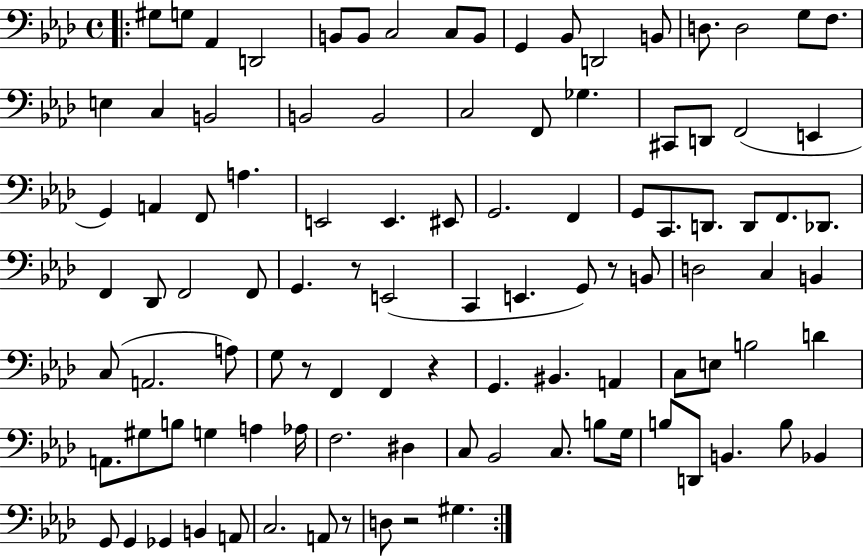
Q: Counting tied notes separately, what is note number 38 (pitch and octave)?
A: F2